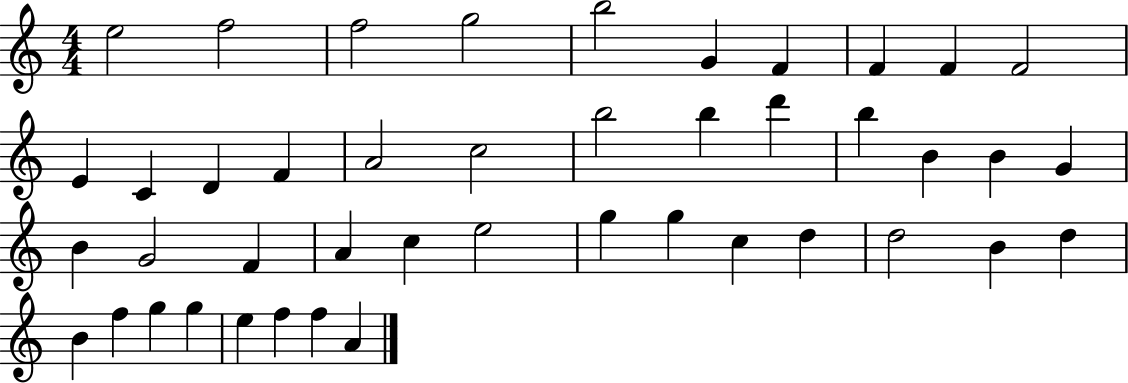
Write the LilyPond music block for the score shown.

{
  \clef treble
  \numericTimeSignature
  \time 4/4
  \key c \major
  e''2 f''2 | f''2 g''2 | b''2 g'4 f'4 | f'4 f'4 f'2 | \break e'4 c'4 d'4 f'4 | a'2 c''2 | b''2 b''4 d'''4 | b''4 b'4 b'4 g'4 | \break b'4 g'2 f'4 | a'4 c''4 e''2 | g''4 g''4 c''4 d''4 | d''2 b'4 d''4 | \break b'4 f''4 g''4 g''4 | e''4 f''4 f''4 a'4 | \bar "|."
}